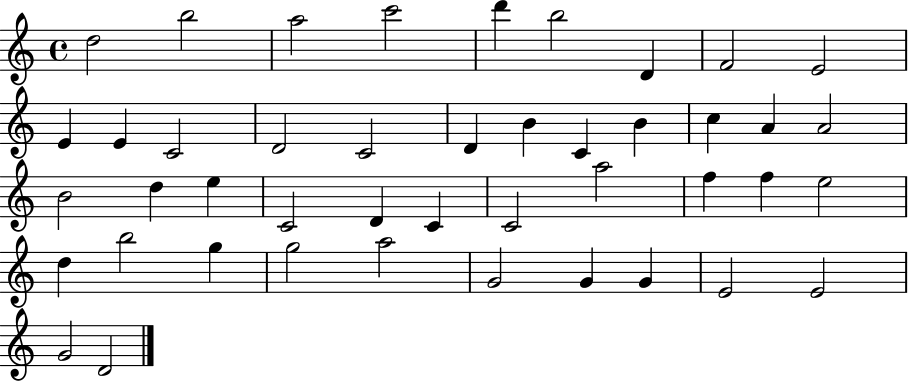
X:1
T:
M:C
L:1/8
K:C
d4 b4 | a4 c'4 | d'2 b4 D2 | F4 E4 |
E2 E2 C4 | D4 C4 | D2 B2 C2 B2 | c2 A2 A4 |
B4 d2 e2 | C4 D2 C2 | C4 a4 | f2 f2 e4 |
d2 b4 g2 | g4 a4 | G4 G2 G2 | E4 E4 |
G4 D4 |]